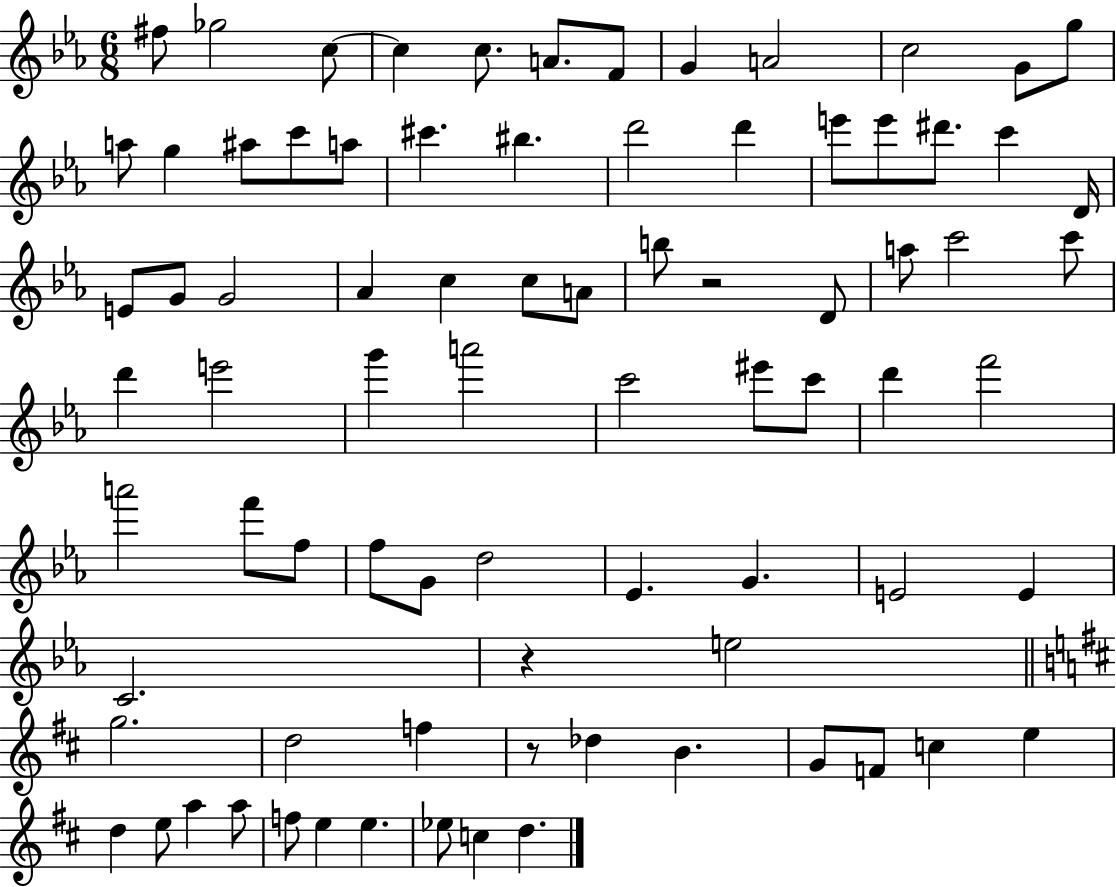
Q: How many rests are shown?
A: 3